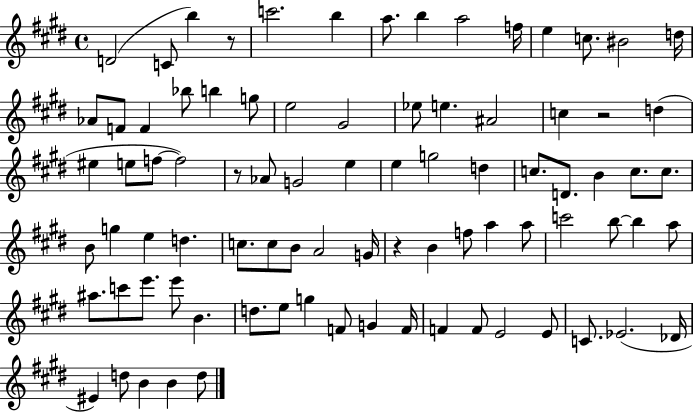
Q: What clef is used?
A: treble